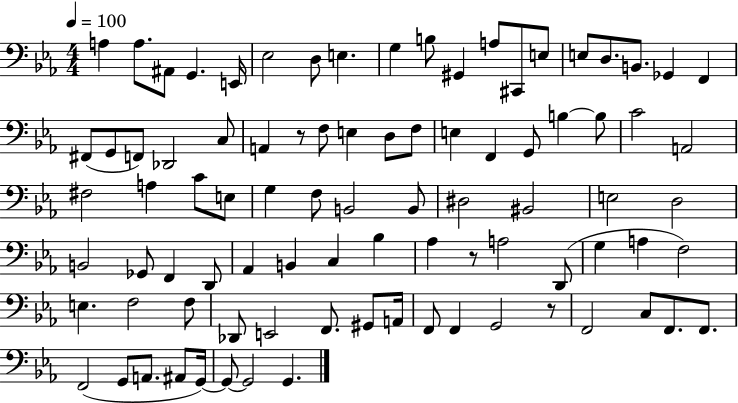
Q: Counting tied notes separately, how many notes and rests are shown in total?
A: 88